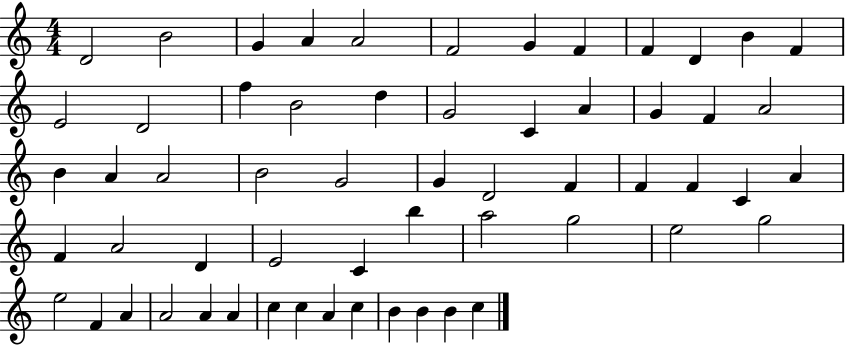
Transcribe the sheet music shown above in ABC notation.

X:1
T:
M:4/4
L:1/8
K:C
D4 B4 | G2 A2 A4 | F4 G2 F2 | F2 D2 B2 F2 |
E4 D4 | f2 B4 d2 | G4 C2 A2 | G2 F2 A4 |
B2 A2 A4 | B4 G4 | G2 D4 F2 | F2 F2 C2 A2 |
F2 A4 D2 | E4 C2 b2 | a4 g4 | e4 g4 |
e4 F2 A2 | A4 A2 A2 | c2 c2 A2 c2 | B2 B2 B2 c2 |]